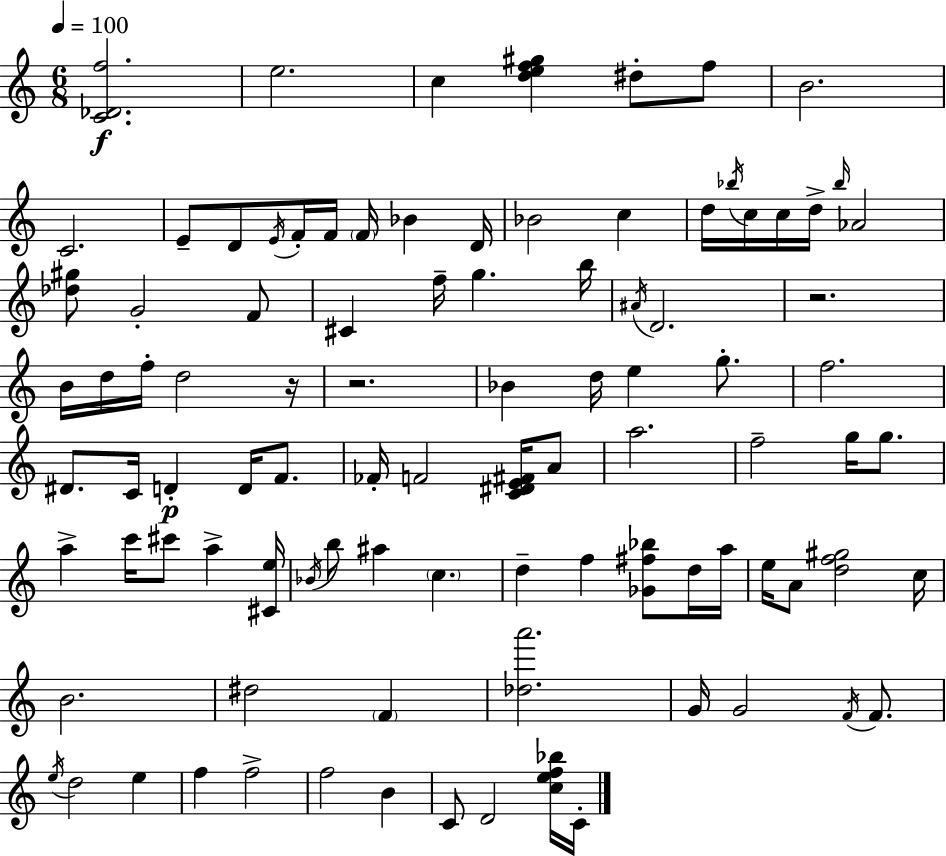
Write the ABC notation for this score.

X:1
T:
M:6/8
L:1/8
Q:1/4=100
K:C
!f![C_Df]6 | e6 | c2 [def^g]2 .^d f | B6 |
C6 | !tenuto!E D {/E/2} .F/2 F/2 F/2 _B2 D/2 | _B4 c2 | d/2 {/_b/2} c/2 c/2 !accent!d/2 {_b/2} _A4 |
[_d^g] .=G4 F | ^C2 !tenuto!f/2 g3 b/2 | {/^A/2} D6 | z6 |
B/2 d/2 .f/2 d4 z/2 | z6 | _B2 d/2 e2 .g3/2 | f6 |
^D3/2 C/2 !p!.=D2 =D/2 F3/2 | ._F/2 =F4 [C^DE^F]/2 A | a6 | !tenuto!f4 g/2 g3/2 |
!accent!a2 c'/2 ^c' !accent!a2 [^Ce]/2 | {/_B/2} =b ^a2 c3 | !tenuto!d2 f2 [_G^f_b] d/2 a/2 | e/2 A [df^g]4 c/2 |
B6 | ^d4 F2 | [_da']6 | G/2 G4 {/F/2} F3/2 |
{/e/2} d4 e2 | f2 !accent!f4 | f4 B2 | C D4 [cef_b]/2 .C/2 |]